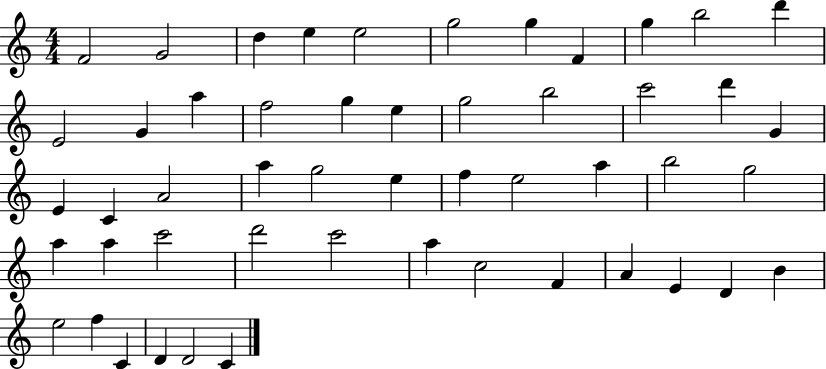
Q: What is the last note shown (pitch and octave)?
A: C4